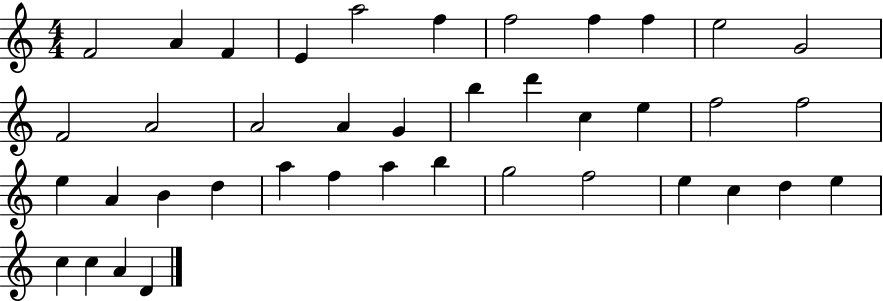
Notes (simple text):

F4/h A4/q F4/q E4/q A5/h F5/q F5/h F5/q F5/q E5/h G4/h F4/h A4/h A4/h A4/q G4/q B5/q D6/q C5/q E5/q F5/h F5/h E5/q A4/q B4/q D5/q A5/q F5/q A5/q B5/q G5/h F5/h E5/q C5/q D5/q E5/q C5/q C5/q A4/q D4/q